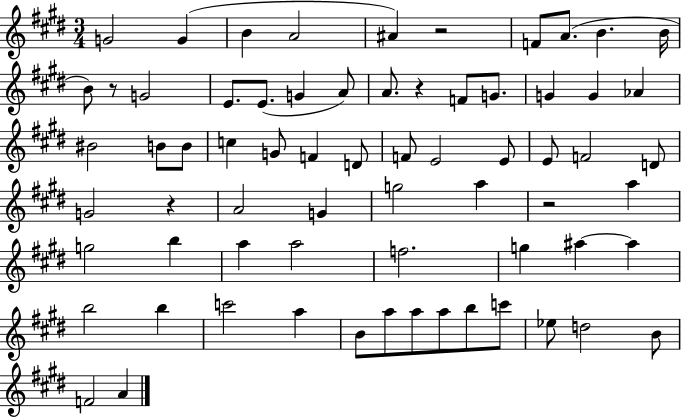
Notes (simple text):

G4/h G4/q B4/q A4/h A#4/q R/h F4/e A4/e. B4/q. B4/s B4/e R/e G4/h E4/e. E4/e. G4/q A4/e A4/e. R/q F4/e G4/e. G4/q G4/q Ab4/q B#4/h B4/e B4/e C5/q G4/e F4/q D4/e F4/e E4/h E4/e E4/e F4/h D4/e G4/h R/q A4/h G4/q G5/h A5/q R/h A5/q G5/h B5/q A5/q A5/h F5/h. G5/q A#5/q A#5/q B5/h B5/q C6/h A5/q B4/e A5/e A5/e A5/e B5/e C6/e Eb5/e D5/h B4/e F4/h A4/q